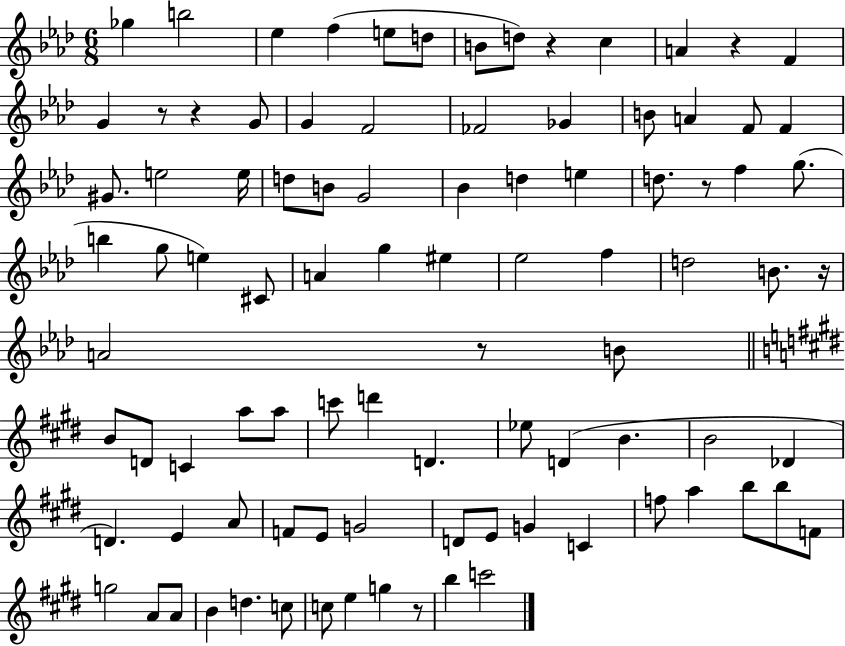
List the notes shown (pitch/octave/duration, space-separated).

Gb5/q B5/h Eb5/q F5/q E5/e D5/e B4/e D5/e R/q C5/q A4/q R/q F4/q G4/q R/e R/q G4/e G4/q F4/h Fb4/h Gb4/q B4/e A4/q F4/e F4/q G#4/e. E5/h E5/s D5/e B4/e G4/h Bb4/q D5/q E5/q D5/e. R/e F5/q G5/e. B5/q G5/e E5/q C#4/e A4/q G5/q E#5/q Eb5/h F5/q D5/h B4/e. R/s A4/h R/e B4/e B4/e D4/e C4/q A5/e A5/e C6/e D6/q D4/q. Eb5/e D4/q B4/q. B4/h Db4/q D4/q. E4/q A4/e F4/e E4/e G4/h D4/e E4/e G4/q C4/q F5/e A5/q B5/e B5/e F4/e G5/h A4/e A4/e B4/q D5/q. C5/e C5/e E5/q G5/q R/e B5/q C6/h